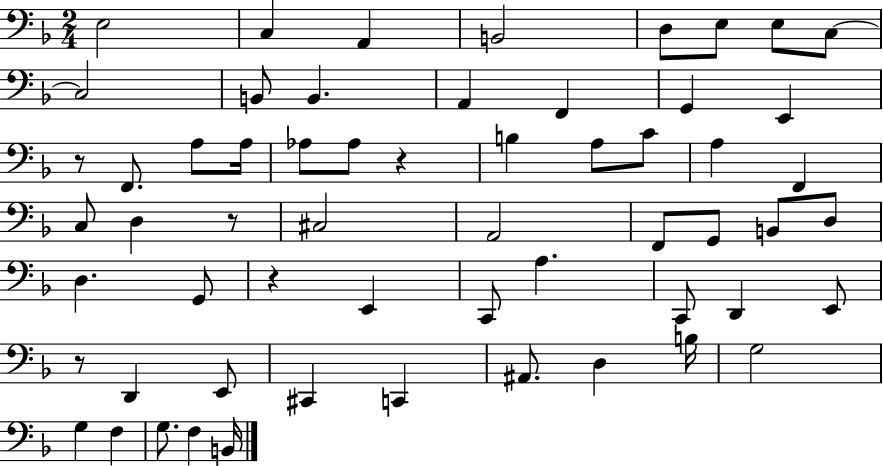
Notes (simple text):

E3/h C3/q A2/q B2/h D3/e E3/e E3/e C3/e C3/h B2/e B2/q. A2/q F2/q G2/q E2/q R/e F2/e. A3/e A3/s Ab3/e Ab3/e R/q B3/q A3/e C4/e A3/q F2/q C3/e D3/q R/e C#3/h A2/h F2/e G2/e B2/e D3/e D3/q. G2/e R/q E2/q C2/e A3/q. C2/e D2/q E2/e R/e D2/q E2/e C#2/q C2/q A#2/e. D3/q B3/s G3/h G3/q F3/q G3/e. F3/q B2/s